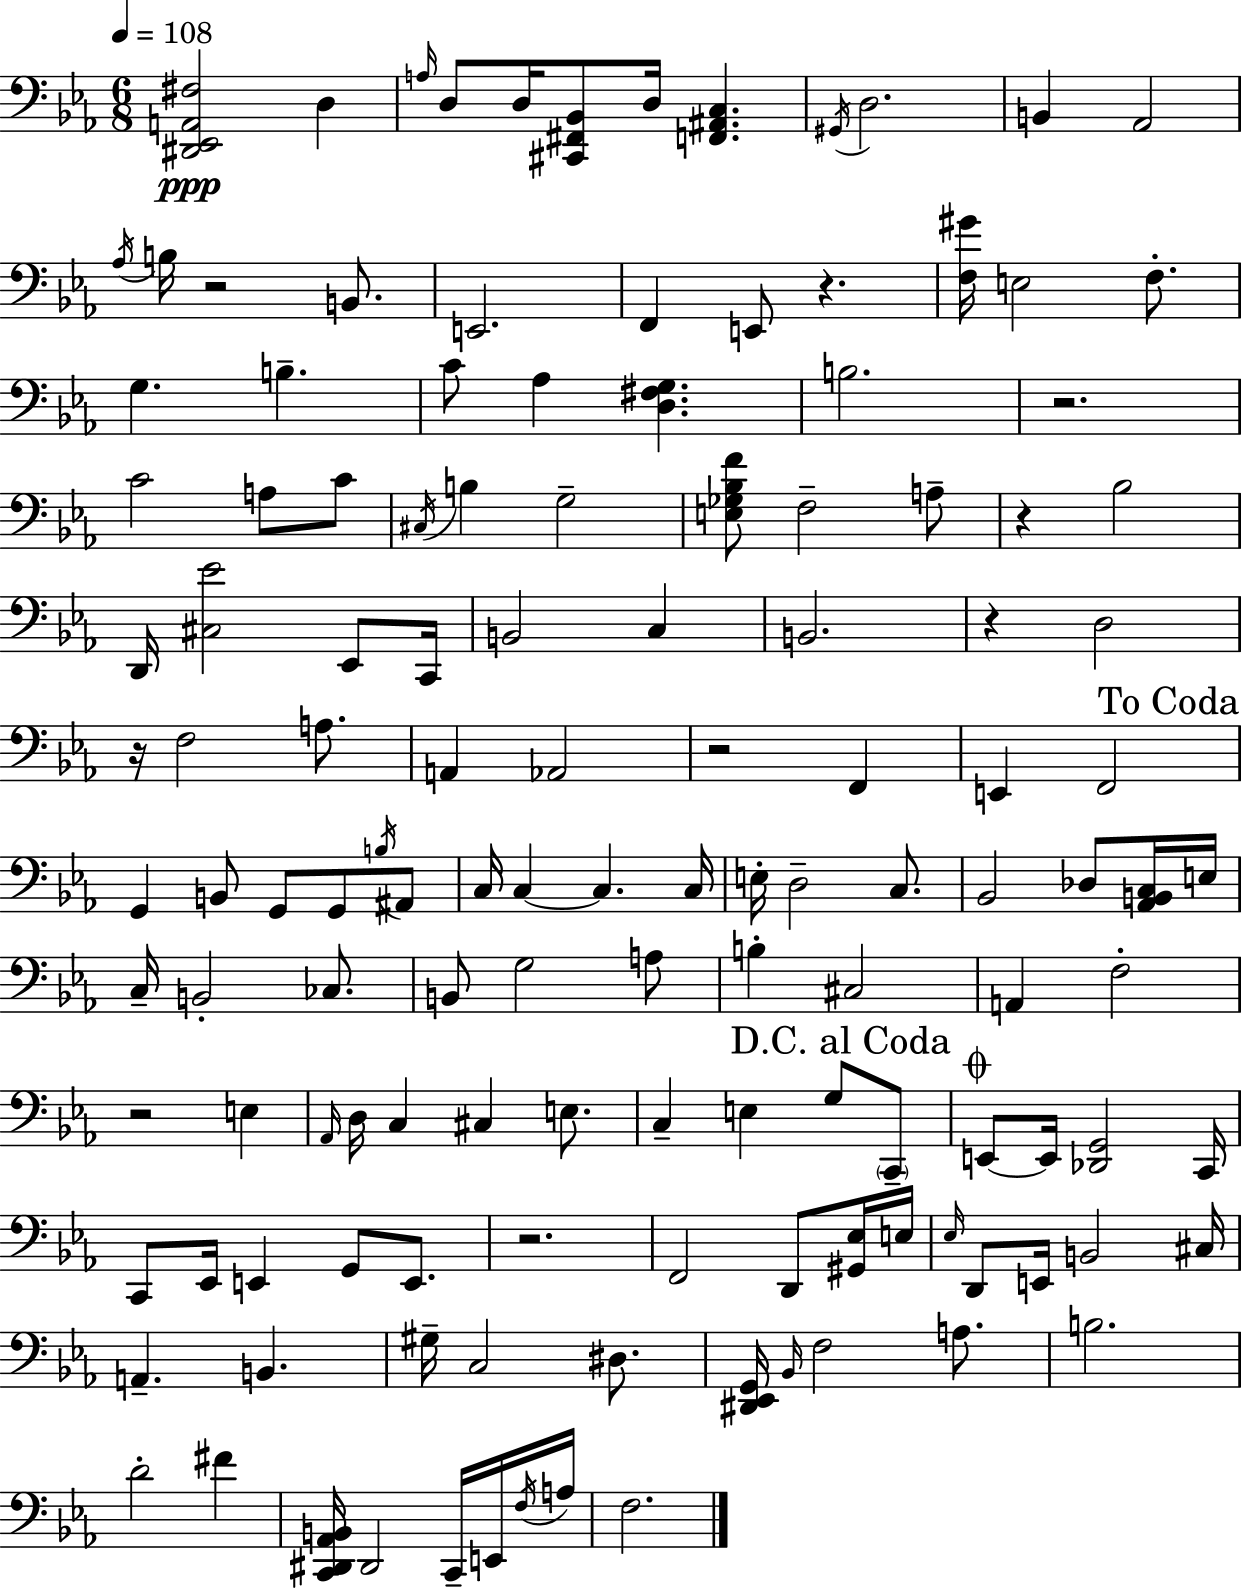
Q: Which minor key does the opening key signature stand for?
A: C minor